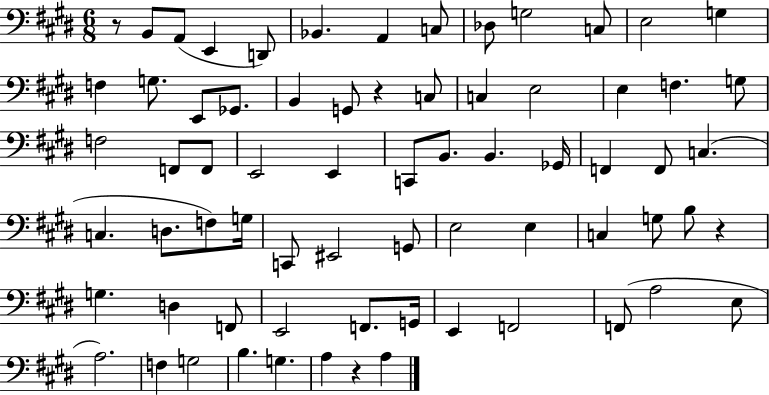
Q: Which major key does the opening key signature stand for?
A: E major